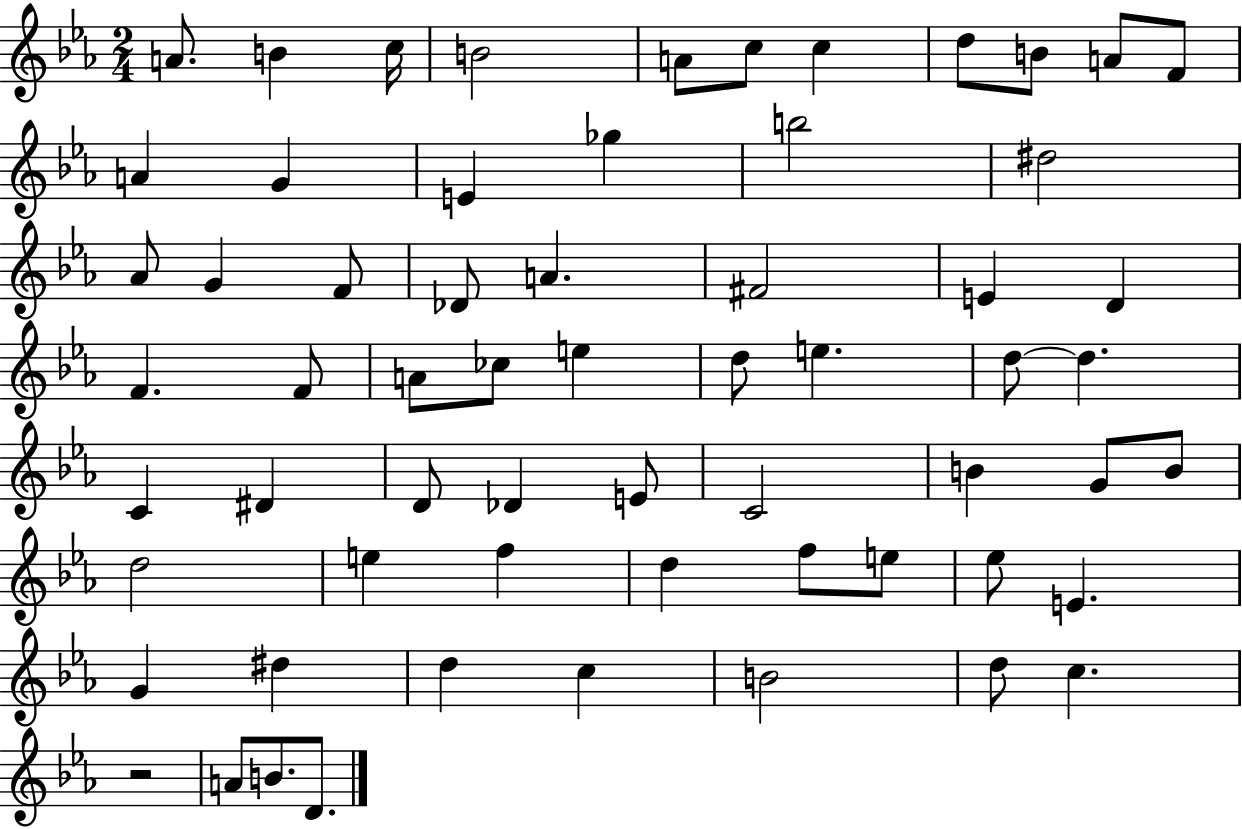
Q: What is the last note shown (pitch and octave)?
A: D4